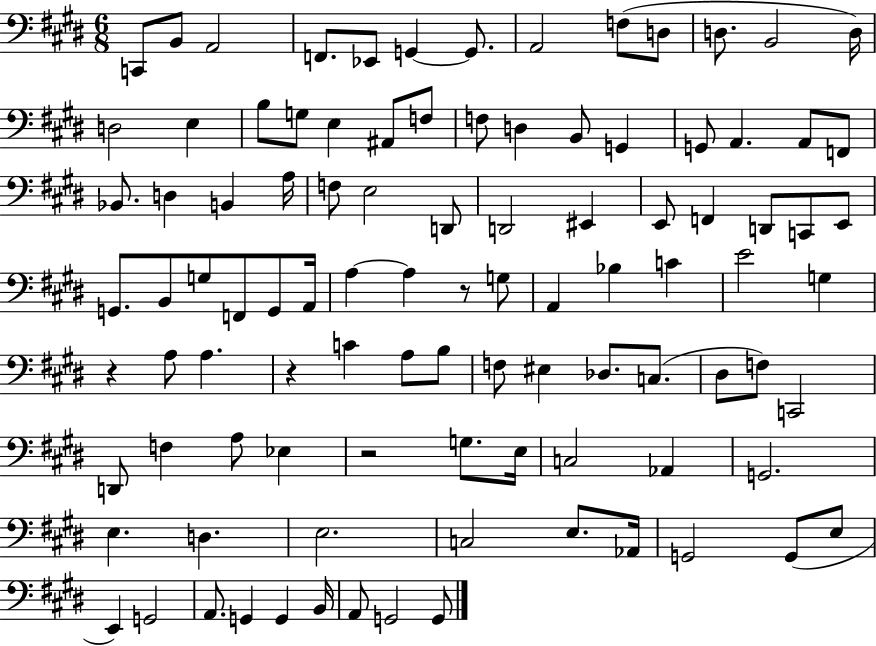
{
  \clef bass
  \numericTimeSignature
  \time 6/8
  \key e \major
  c,8 b,8 a,2 | f,8. ees,8 g,4~ g,8. | a,2 f8( d8 | d8. b,2 d16) | \break d2 e4 | b8 g8 e4 ais,8 f8 | f8 d4 b,8 g,4 | g,8 a,4. a,8 f,8 | \break bes,8. d4 b,4 a16 | f8 e2 d,8 | d,2 eis,4 | e,8 f,4 d,8 c,8 e,8 | \break g,8. b,8 g8 f,8 g,8 a,16 | a4~ a4 r8 g8 | a,4 bes4 c'4 | e'2 g4 | \break r4 a8 a4. | r4 c'4 a8 b8 | f8 eis4 des8. c8.( | dis8 f8) c,2 | \break d,8 f4 a8 ees4 | r2 g8. e16 | c2 aes,4 | g,2. | \break e4. d4. | e2. | c2 e8. aes,16 | g,2 g,8( e8 | \break e,4) g,2 | a,8. g,4 g,4 b,16 | a,8 g,2 g,8 | \bar "|."
}